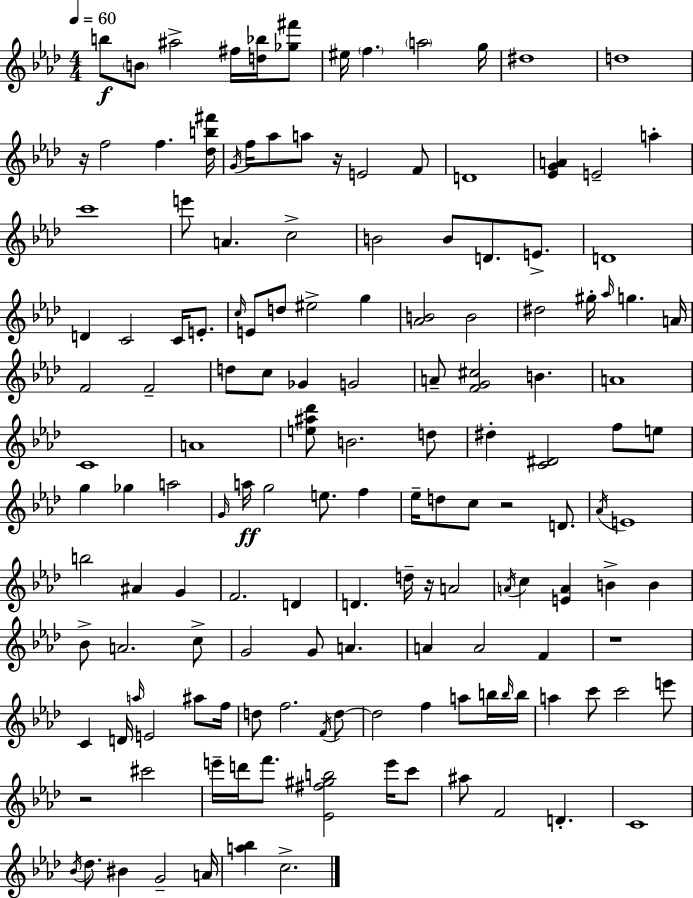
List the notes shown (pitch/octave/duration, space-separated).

B5/e B4/e A#5/h F#5/s [D5,Bb5]/s [Gb5,F#6]/e E#5/s F5/q. A5/h G5/s D#5/w D5/w R/s F5/h F5/q. [Db5,B5,F#6]/s {G4/s} F5/s Ab5/e A5/e R/s E4/h F4/e D4/w [Eb4,G4,A4]/q E4/h A5/q C6/w E6/e A4/q. C5/h B4/h B4/e D4/e. E4/e. D4/w D4/q C4/h C4/s E4/e. {C5/s} E4/e D5/e E#5/h G5/q [Ab4,B4]/h B4/h D#5/h G#5/s {Ab5/s} G5/q. A4/s F4/h F4/h D5/e C5/e Gb4/q G4/h A4/e [F4,G4,C#5]/h B4/q. A4/w C4/w A4/w [E5,A#5,Db6]/e B4/h. D5/e D#5/q [C4,D#4]/h F5/e E5/e G5/q Gb5/q A5/h {G4/s} A5/s G5/h E5/e. F5/q Eb5/s D5/e C5/e R/h D4/e. {Ab4/s} E4/w B5/h A#4/q G4/q F4/h. D4/q D4/q. D5/s R/s A4/h {A4/s} C5/q [E4,A4]/q B4/q B4/q Bb4/e A4/h. C5/e G4/h G4/e A4/q. A4/q A4/h F4/q R/w C4/q D4/s {A5/s} E4/h A#5/e F5/s D5/e F5/h. {F4/s} D5/e D5/h F5/q A5/e B5/s {B5/s} B5/s A5/q C6/e C6/h E6/e R/h C#6/h E6/s D6/s F6/e. [Eb4,F#5,G#5,B5]/h E6/s C6/e A#5/e F4/h D4/q. C4/w {Bb4/s} Db5/e. B#4/q G4/h A4/s [A5,Bb5]/q C5/h.